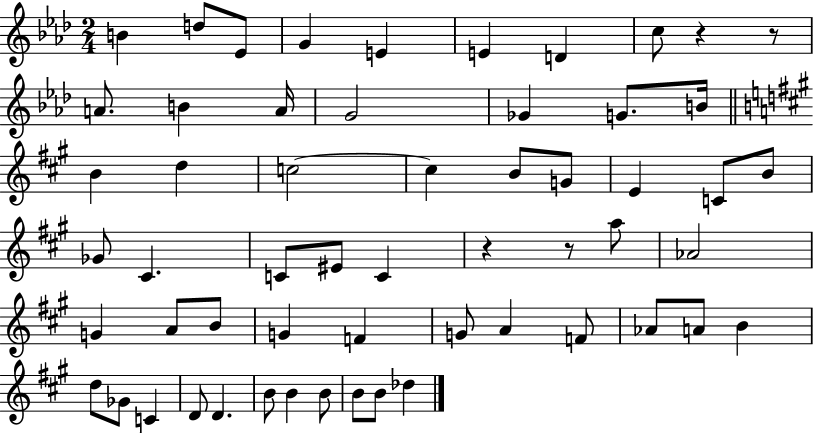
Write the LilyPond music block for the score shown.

{
  \clef treble
  \numericTimeSignature
  \time 2/4
  \key aes \major
  b'4 d''8 ees'8 | g'4 e'4 | e'4 d'4 | c''8 r4 r8 | \break a'8. b'4 a'16 | g'2 | ges'4 g'8. b'16 | \bar "||" \break \key a \major b'4 d''4 | c''2~ | c''4 b'8 g'8 | e'4 c'8 b'8 | \break ges'8 cis'4. | c'8 eis'8 c'4 | r4 r8 a''8 | aes'2 | \break g'4 a'8 b'8 | g'4 f'4 | g'8 a'4 f'8 | aes'8 a'8 b'4 | \break d''8 ges'8 c'4 | d'8 d'4. | b'8 b'4 b'8 | b'8 b'8 des''4 | \break \bar "|."
}